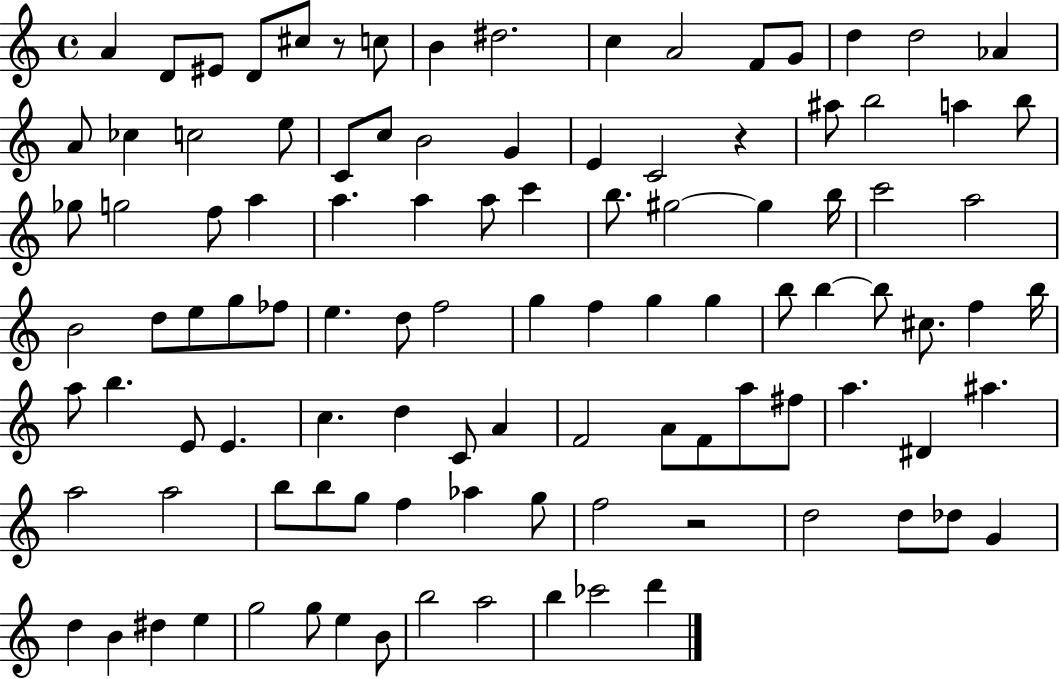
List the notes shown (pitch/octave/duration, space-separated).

A4/q D4/e E#4/e D4/e C#5/e R/e C5/e B4/q D#5/h. C5/q A4/h F4/e G4/e D5/q D5/h Ab4/q A4/e Cb5/q C5/h E5/e C4/e C5/e B4/h G4/q E4/q C4/h R/q A#5/e B5/h A5/q B5/e Gb5/e G5/h F5/e A5/q A5/q. A5/q A5/e C6/q B5/e. G#5/h G#5/q B5/s C6/h A5/h B4/h D5/e E5/e G5/e Fb5/e E5/q. D5/e F5/h G5/q F5/q G5/q G5/q B5/e B5/q B5/e C#5/e. F5/q B5/s A5/e B5/q. E4/e E4/q. C5/q. D5/q C4/e A4/q F4/h A4/e F4/e A5/e F#5/e A5/q. D#4/q A#5/q. A5/h A5/h B5/e B5/e G5/e F5/q Ab5/q G5/e F5/h R/h D5/h D5/e Db5/e G4/q D5/q B4/q D#5/q E5/q G5/h G5/e E5/q B4/e B5/h A5/h B5/q Cb6/h D6/q